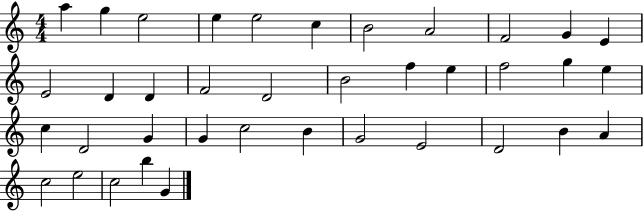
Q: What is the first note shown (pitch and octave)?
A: A5